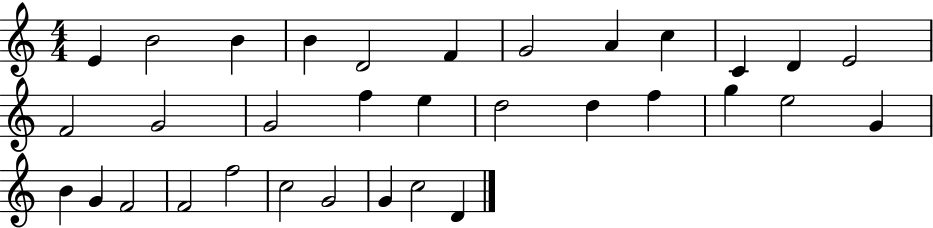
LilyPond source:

{
  \clef treble
  \numericTimeSignature
  \time 4/4
  \key c \major
  e'4 b'2 b'4 | b'4 d'2 f'4 | g'2 a'4 c''4 | c'4 d'4 e'2 | \break f'2 g'2 | g'2 f''4 e''4 | d''2 d''4 f''4 | g''4 e''2 g'4 | \break b'4 g'4 f'2 | f'2 f''2 | c''2 g'2 | g'4 c''2 d'4 | \break \bar "|."
}